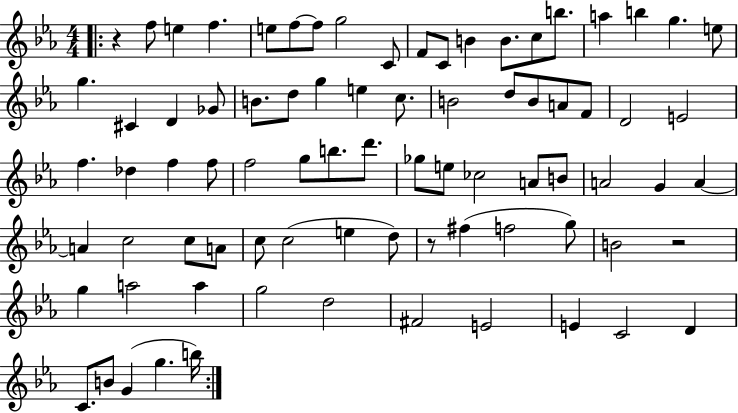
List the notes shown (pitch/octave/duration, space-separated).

R/q F5/e E5/q F5/q. E5/e F5/e F5/e G5/h C4/e F4/e C4/e B4/q B4/e. C5/e B5/e. A5/q B5/q G5/q. E5/e G5/q. C#4/q D4/q Gb4/e B4/e. D5/e G5/q E5/q C5/e. B4/h D5/e B4/e A4/e F4/e D4/h E4/h F5/q. Db5/q F5/q F5/e F5/h G5/e B5/e. D6/e. Gb5/e E5/e Cb5/h A4/e B4/e A4/h G4/q A4/q A4/q C5/h C5/e A4/e C5/e C5/h E5/q D5/e R/e F#5/q F5/h G5/e B4/h R/h G5/q A5/h A5/q G5/h D5/h F#4/h E4/h E4/q C4/h D4/q C4/e. B4/e G4/q G5/q. B5/s